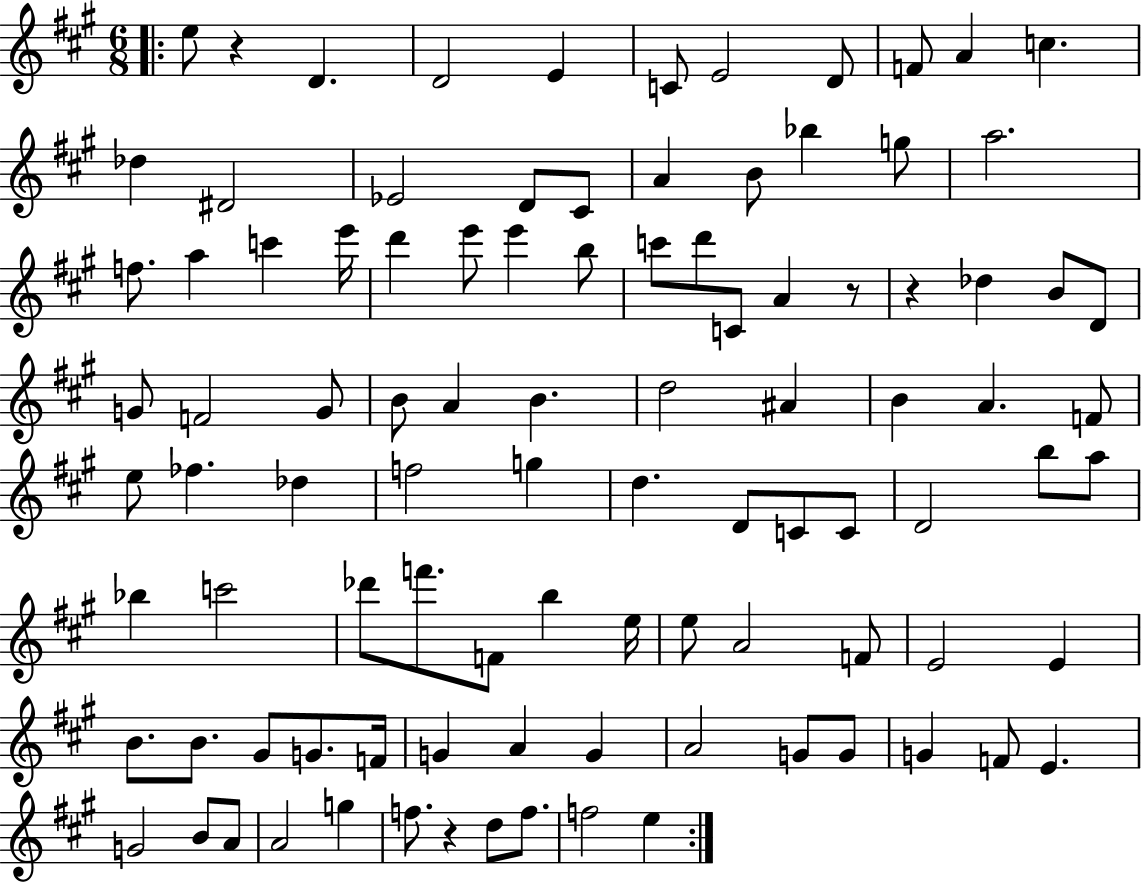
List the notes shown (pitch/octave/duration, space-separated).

E5/e R/q D4/q. D4/h E4/q C4/e E4/h D4/e F4/e A4/q C5/q. Db5/q D#4/h Eb4/h D4/e C#4/e A4/q B4/e Bb5/q G5/e A5/h. F5/e. A5/q C6/q E6/s D6/q E6/e E6/q B5/e C6/e D6/e C4/e A4/q R/e R/q Db5/q B4/e D4/e G4/e F4/h G4/e B4/e A4/q B4/q. D5/h A#4/q B4/q A4/q. F4/e E5/e Fb5/q. Db5/q F5/h G5/q D5/q. D4/e C4/e C4/e D4/h B5/e A5/e Bb5/q C6/h Db6/e F6/e. F4/e B5/q E5/s E5/e A4/h F4/e E4/h E4/q B4/e. B4/e. G#4/e G4/e. F4/s G4/q A4/q G4/q A4/h G4/e G4/e G4/q F4/e E4/q. G4/h B4/e A4/e A4/h G5/q F5/e. R/q D5/e F5/e. F5/h E5/q